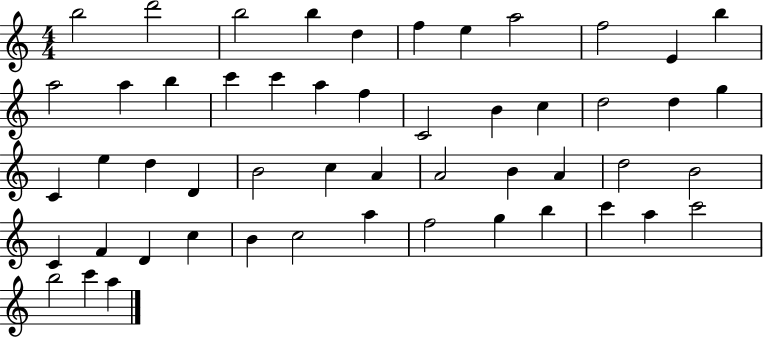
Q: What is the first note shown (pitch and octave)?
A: B5